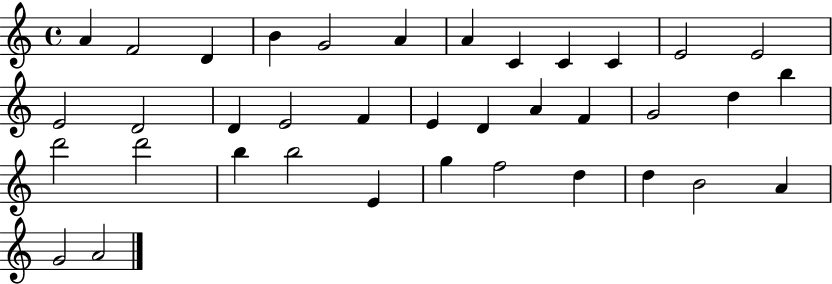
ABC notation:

X:1
T:
M:C
L:1/8
K:C
A2 F4 D2 | B2 G4 A2 | A2 C2 C2 C2 | E4 E4 |
E4 D4 | D2 E4 F2 | E2 D2 A2 F2 | G4 d2 b2 |
d'4 d'4 | b2 b4 E2 | g2 f4 d2 | d2 B4 A2 |
G4 A4 |]